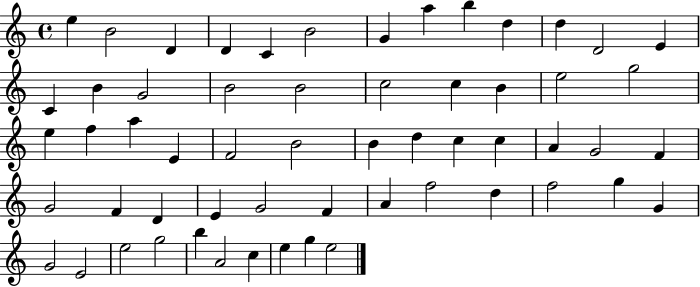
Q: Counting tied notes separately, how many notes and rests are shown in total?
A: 58